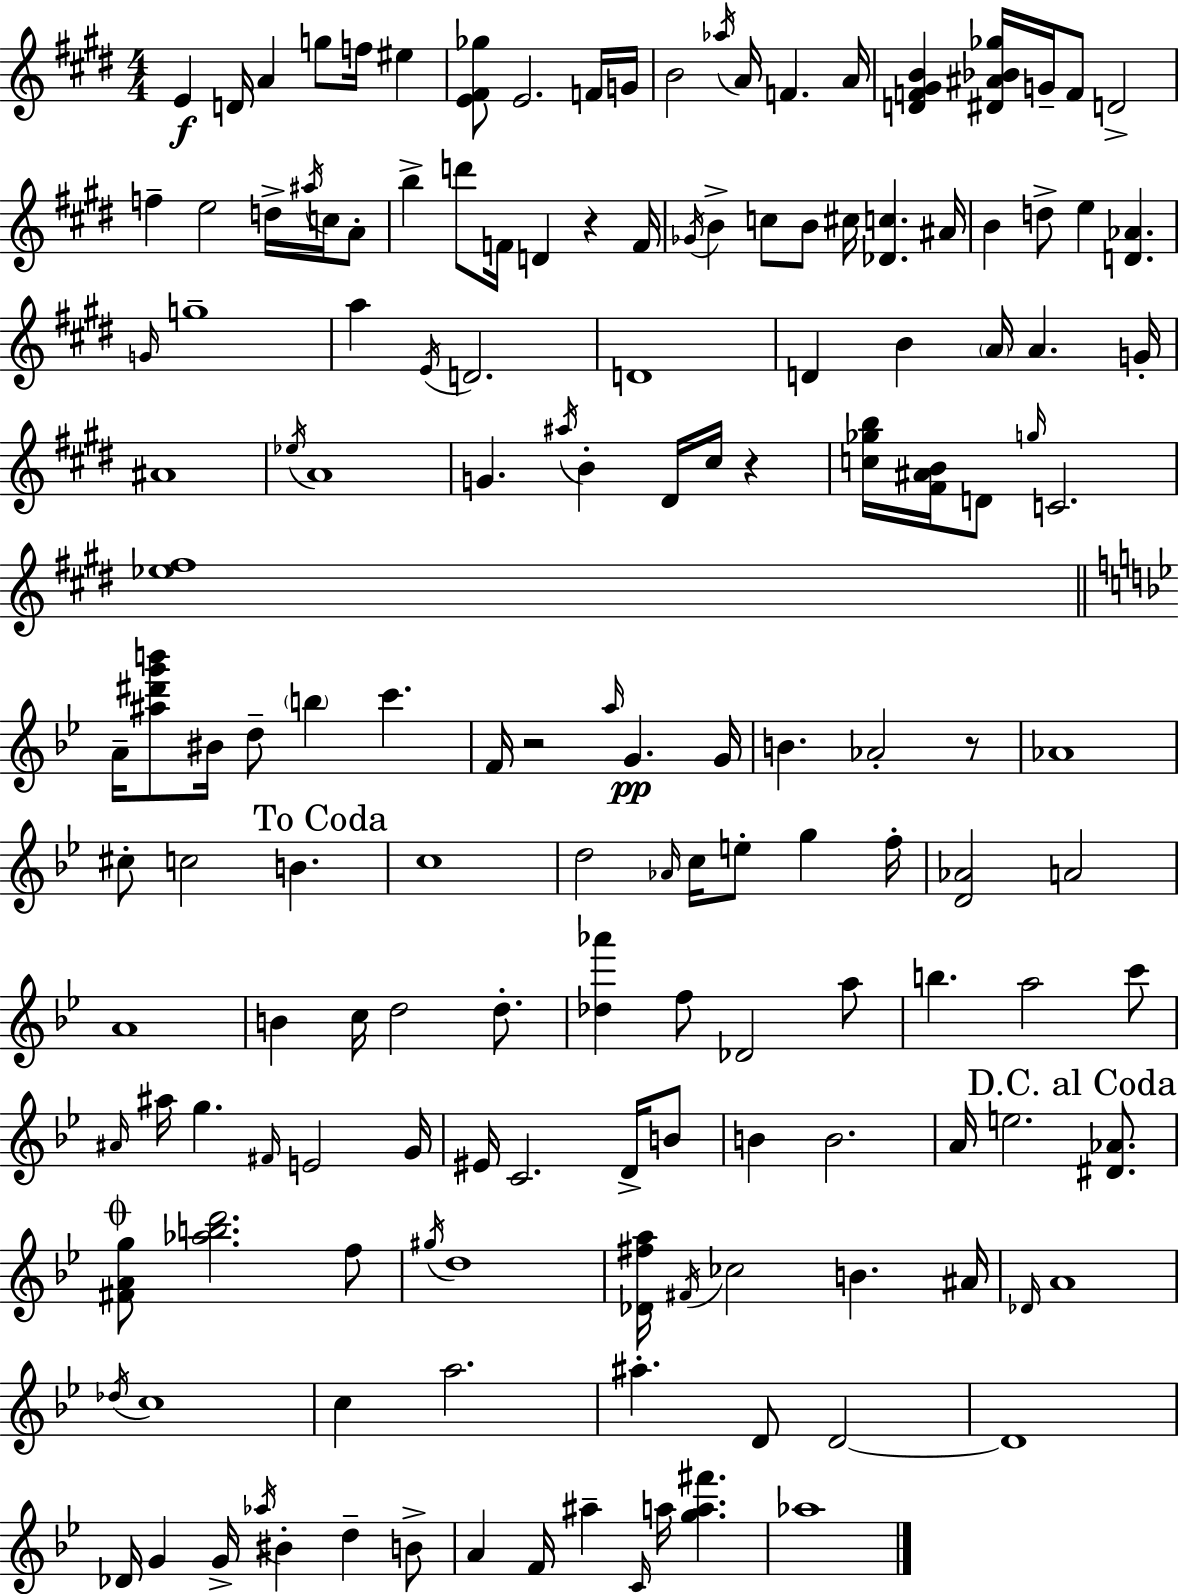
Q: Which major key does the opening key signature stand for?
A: E major